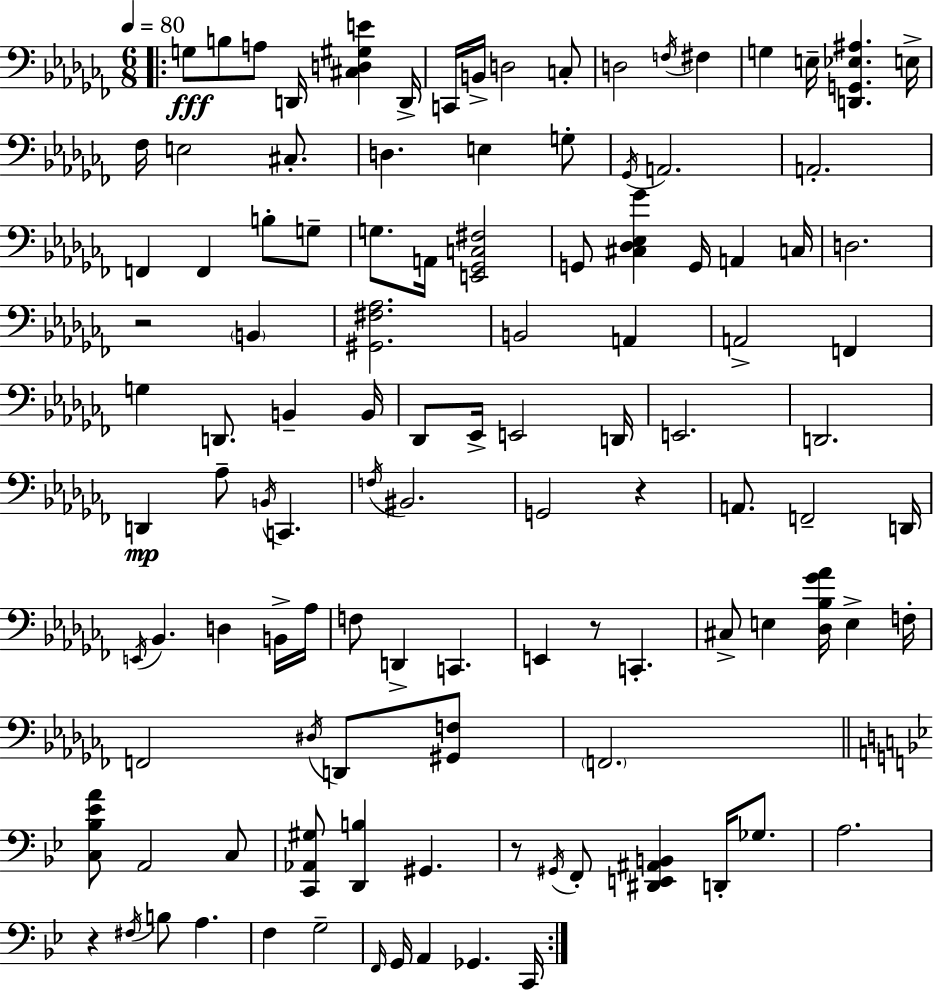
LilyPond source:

{
  \clef bass
  \numericTimeSignature
  \time 6/8
  \key aes \minor
  \tempo 4 = 80
  \repeat volta 2 { \bar ".|:" g8\fff b8 a8 d,16 <cis d gis e'>4 d,16-> | c,16 b,16-> d2 c8-. | d2 \acciaccatura { f16 } fis4 | g4 e16-- <d, g, ees ais>4. e16-> | \break fes16 e2 cis8.-. | d4. e4 g8-. | \acciaccatura { ges,16 } a,2. | a,2.-. | \break f,4 f,4 b8-. g8-- | g8. a,16 <e, ges, c fis>2 | g,8 <cis des ees ges'>4 g,16 a,4 c16 | d2. | \break r2 \parenthesize b,4 | <gis, fis aes>2. | b,2 a,4 | a,2-> f,4 | \break g4 d,8. b,4-- b,16 | des,8 ees,16-> e,2 d,16 | e,2. | d,2. | \break d,4\mp aes8-- \acciaccatura { b,16 } c,4. | \acciaccatura { f16 } bis,2. | g,2 r4 | a,8. f,2-- d,16 | \break \acciaccatura { e,16 } bes,4. d4 b,16-> aes16 | f8 d,4-> c,4. | e,4 r8 c,4.-. | cis8-> e4 <des bes ges' aes'>16 e4-> f16-. | \break f,2 \acciaccatura { dis16 } d,8 <gis, f>8 | \parenthesize f,2. | \bar "||" \break \key bes \major <c bes ees' a'>8 a,2 c8 | <c, aes, gis>8 <d, b>4 gis,4. | r8 \acciaccatura { gis,16 } f,8-. <dis, e, ais, b,>4 d,16-. ges8. | a2. | \break r4 \acciaccatura { fis16 } b8 a4. | f4 g2-- | \grace { f,16 } g,16 a,4 ges,4. c,16 | }
}